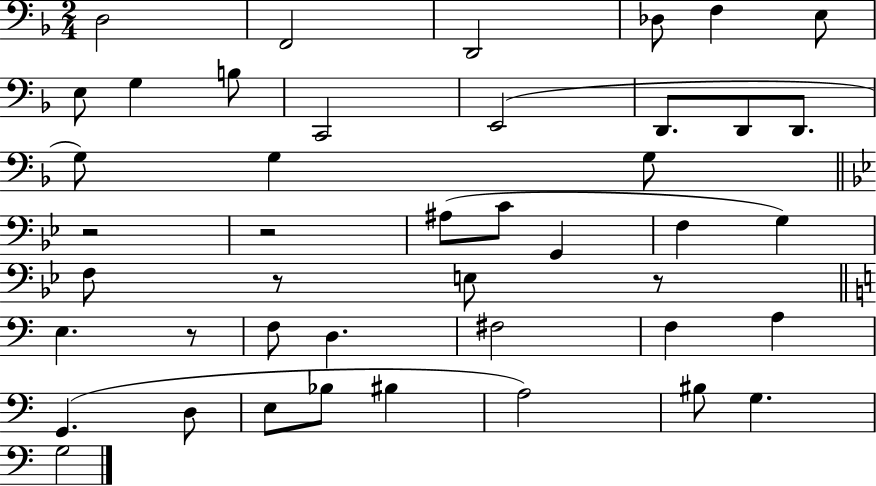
D3/h F2/h D2/h Db3/e F3/q E3/e E3/e G3/q B3/e C2/h E2/h D2/e. D2/e D2/e. G3/e G3/q G3/e R/h R/h A#3/e C4/e G2/q F3/q G3/q F3/e R/e E3/e R/e E3/q. R/e F3/e D3/q. F#3/h F3/q A3/q G2/q. D3/e E3/e Bb3/e B#3/q A3/h B#3/e G3/q. G3/h